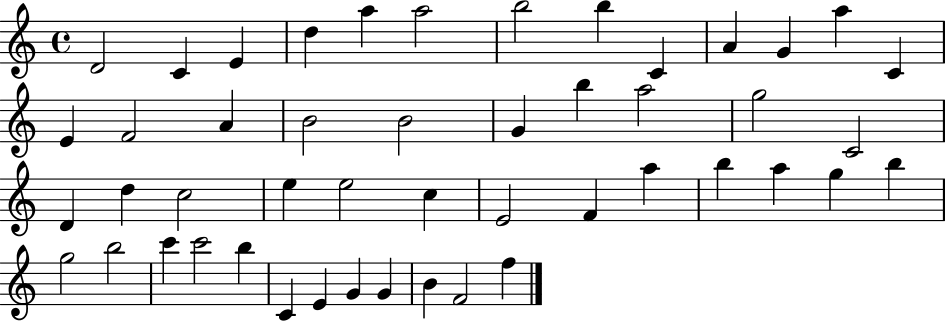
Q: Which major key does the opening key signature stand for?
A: C major